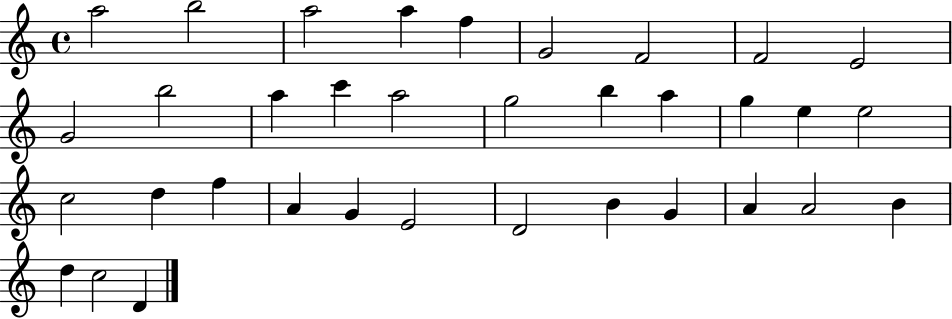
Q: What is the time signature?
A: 4/4